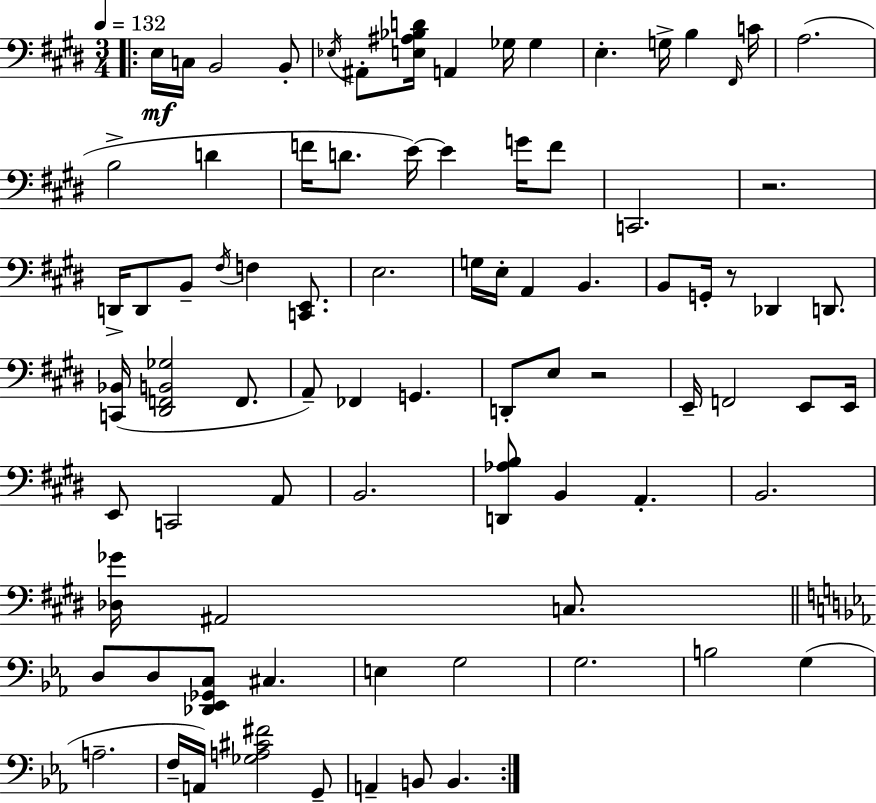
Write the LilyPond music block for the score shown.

{
  \clef bass
  \numericTimeSignature
  \time 3/4
  \key e \major
  \tempo 4 = 132
  \repeat volta 2 { \bar ".|:" e16\mf c16 b,2 b,8-. | \acciaccatura { ees16 } ais,8-. <e ais bes d'>16 a,4 ges16 ges4 | e4.-. g16-> b4 \grace { fis,16 } c'16 | a2.( | \break b2-> d'4 | f'16 d'8. e'16~) e'4 g'16 f'8 | c,2. | r2. | \break d,16-> d,8 b,8-- \acciaccatura { fis16 } f4 <c, e,>8. | e2. | g16 e16-. a,4 b,4. | b,8 g,16-. r8 des,4 d,8. | \break <c, bes,>16( <dis, f, b, ges>2 f,8. | a,8--) fes,4 g,4. | d,8-. e8 r2 | e,16-- f,2 e,8 e,16 | \break e,8 c,2 a,8 | b,2. | <d, aes b>8 b,4 a,4.-. | b,2. | \break <des ges'>16 ais,2 c8. | \bar "||" \break \key ees \major d8 d8 <des, ees, ges, c>8 cis4. | e4 g2 | g2. | b2 g4( | \break a2.-- | f16-- a,16) <ges a cis' fis'>2 g,8-- | a,4-- b,8 b,4. | }
}